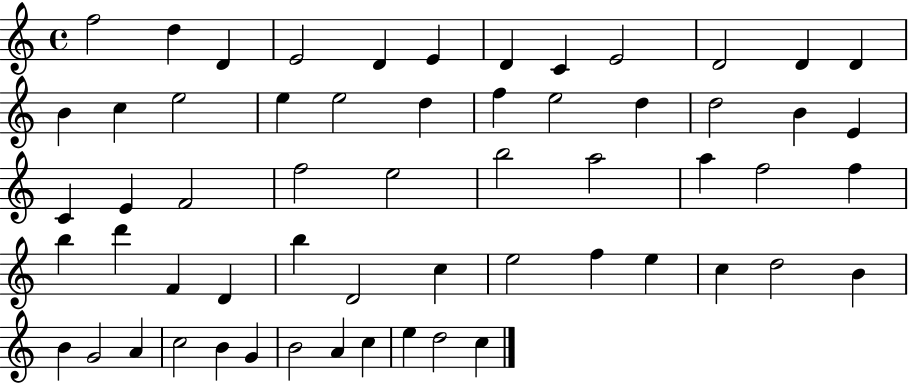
F5/h D5/q D4/q E4/h D4/q E4/q D4/q C4/q E4/h D4/h D4/q D4/q B4/q C5/q E5/h E5/q E5/h D5/q F5/q E5/h D5/q D5/h B4/q E4/q C4/q E4/q F4/h F5/h E5/h B5/h A5/h A5/q F5/h F5/q B5/q D6/q F4/q D4/q B5/q D4/h C5/q E5/h F5/q E5/q C5/q D5/h B4/q B4/q G4/h A4/q C5/h B4/q G4/q B4/h A4/q C5/q E5/q D5/h C5/q